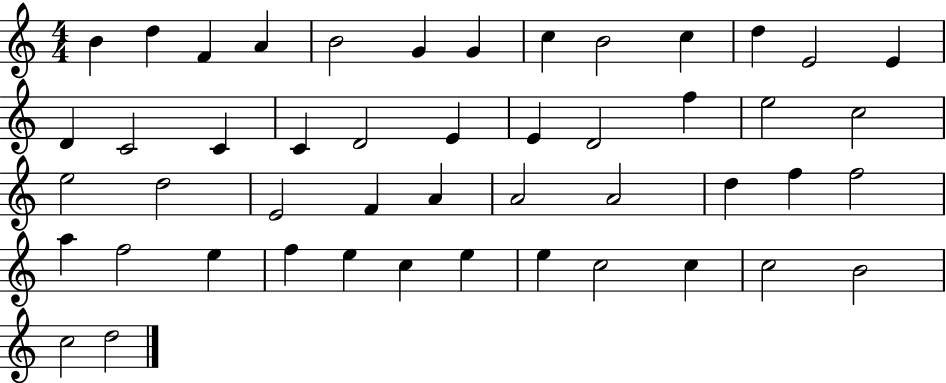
X:1
T:
M:4/4
L:1/8
K:C
B2 d2 F2 A2 | B4 G2 G2 | c2 B4 c2 | d2 E4 E2 |
D2 C4 C2 | C2 D4 E2 | E2 D4 f2 | e4 c4 |
e4 d4 | E4 F2 A2 | A4 A4 | d2 f2 f4 |
a2 f4 e2 | f2 e2 c2 e2 | e2 c4 c2 | c4 B4 |
c4 d4 |]